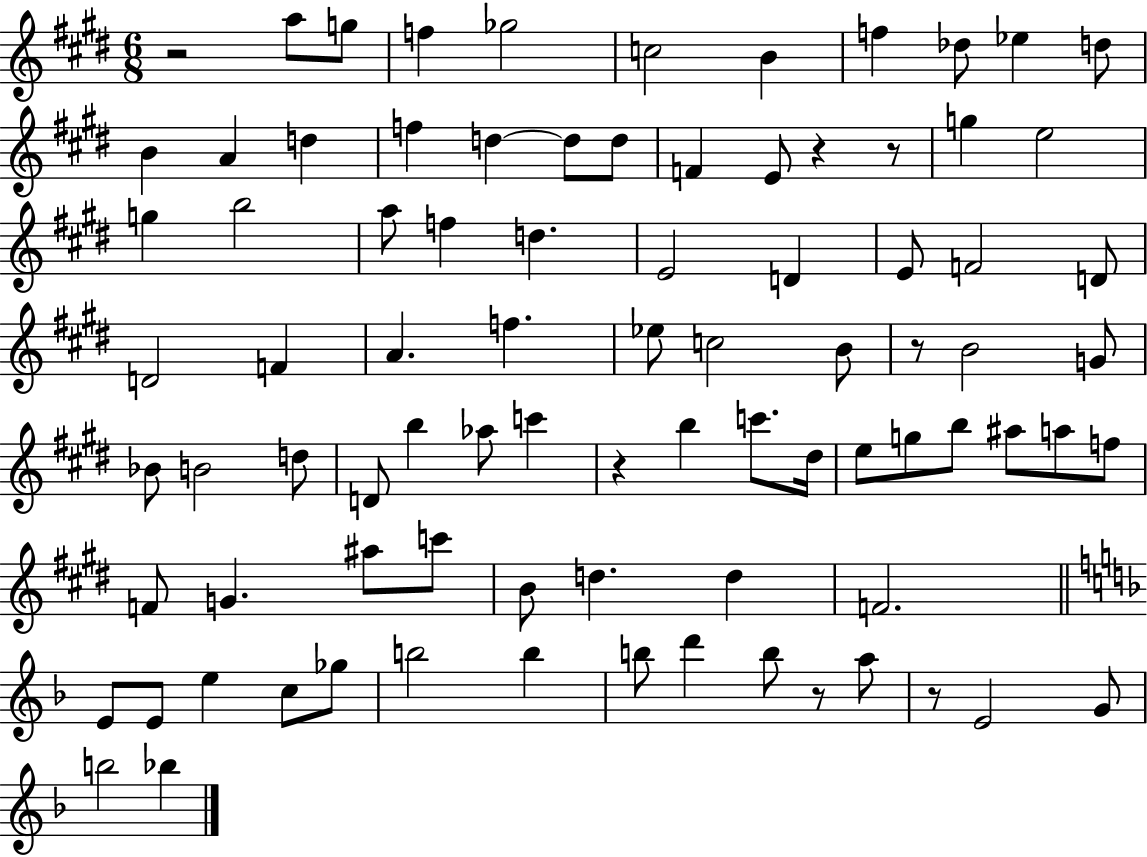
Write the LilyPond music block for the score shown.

{
  \clef treble
  \numericTimeSignature
  \time 6/8
  \key e \major
  r2 a''8 g''8 | f''4 ges''2 | c''2 b'4 | f''4 des''8 ees''4 d''8 | \break b'4 a'4 d''4 | f''4 d''4~ d''8 d''8 | f'4 e'8 r4 r8 | g''4 e''2 | \break g''4 b''2 | a''8 f''4 d''4. | e'2 d'4 | e'8 f'2 d'8 | \break d'2 f'4 | a'4. f''4. | ees''8 c''2 b'8 | r8 b'2 g'8 | \break bes'8 b'2 d''8 | d'8 b''4 aes''8 c'''4 | r4 b''4 c'''8. dis''16 | e''8 g''8 b''8 ais''8 a''8 f''8 | \break f'8 g'4. ais''8 c'''8 | b'8 d''4. d''4 | f'2. | \bar "||" \break \key f \major e'8 e'8 e''4 c''8 ges''8 | b''2 b''4 | b''8 d'''4 b''8 r8 a''8 | r8 e'2 g'8 | \break b''2 bes''4 | \bar "|."
}